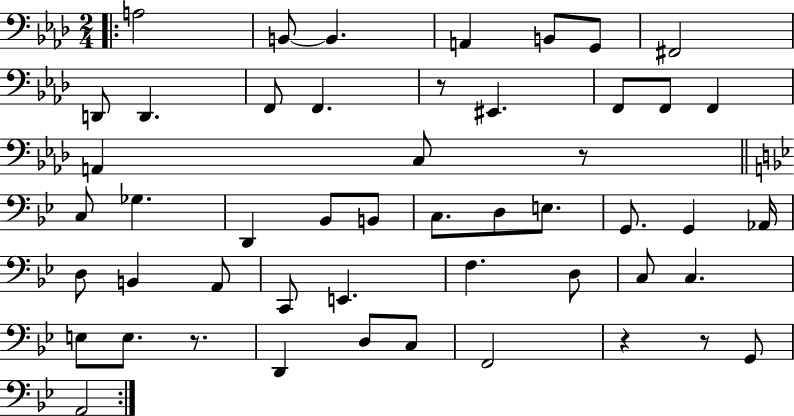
{
  \clef bass
  \numericTimeSignature
  \time 2/4
  \key aes \major
  \repeat volta 2 { \bar ".|:" a2 | b,8~ b,4. | a,4 b,8 g,8 | fis,2 | \break d,8 d,4. | f,8 f,4. | r8 eis,4. | f,8 f,8 f,4 | \break a,4 c8 r8 | \bar "||" \break \key g \minor c8 ges4. | d,4 bes,8 b,8 | c8. d8 e8. | g,8. g,4 aes,16 | \break d8 b,4 a,8 | c,8 e,4. | f4. d8 | c8 c4. | \break e8 e8. r8. | d,4 d8 c8 | f,2 | r4 r8 g,8 | \break a,2 | }
}